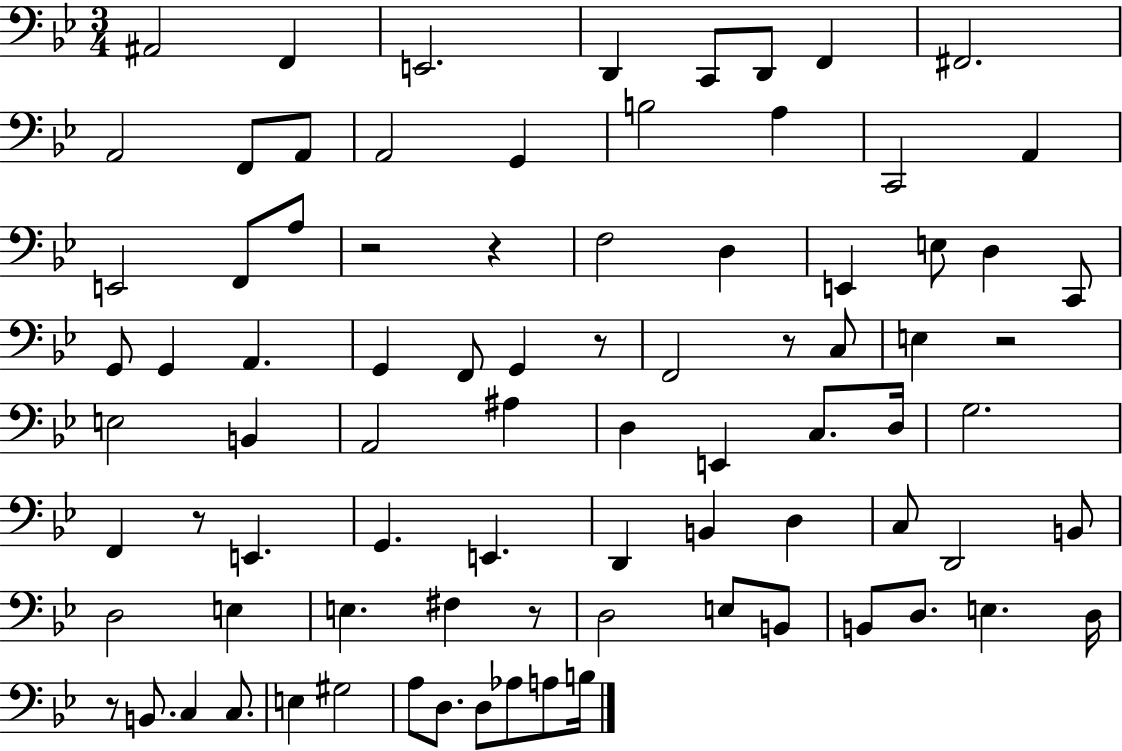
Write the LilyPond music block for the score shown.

{
  \clef bass
  \numericTimeSignature
  \time 3/4
  \key bes \major
  ais,2 f,4 | e,2. | d,4 c,8 d,8 f,4 | fis,2. | \break a,2 f,8 a,8 | a,2 g,4 | b2 a4 | c,2 a,4 | \break e,2 f,8 a8 | r2 r4 | f2 d4 | e,4 e8 d4 c,8 | \break g,8 g,4 a,4. | g,4 f,8 g,4 r8 | f,2 r8 c8 | e4 r2 | \break e2 b,4 | a,2 ais4 | d4 e,4 c8. d16 | g2. | \break f,4 r8 e,4. | g,4. e,4. | d,4 b,4 d4 | c8 d,2 b,8 | \break d2 e4 | e4. fis4 r8 | d2 e8 b,8 | b,8 d8. e4. d16 | \break r8 b,8. c4 c8. | e4 gis2 | a8 d8. d8 aes8 a8 b16 | \bar "|."
}